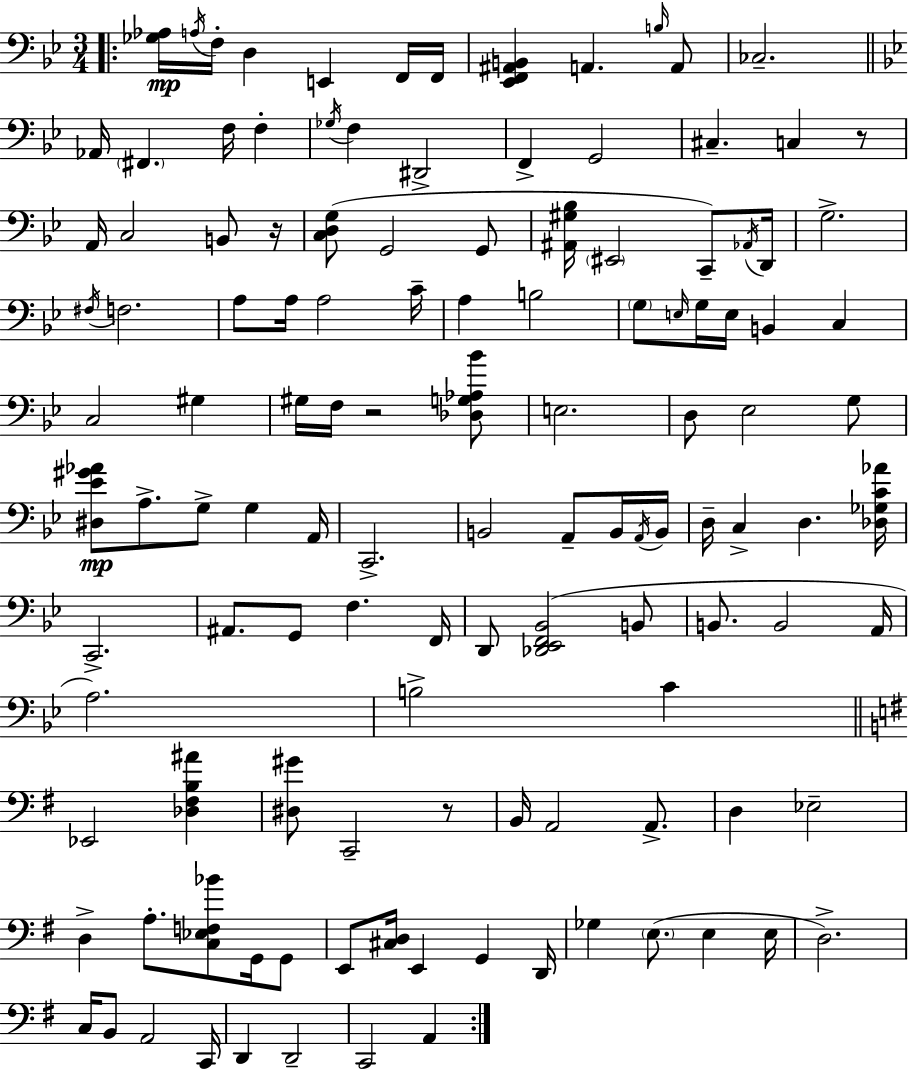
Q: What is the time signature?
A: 3/4